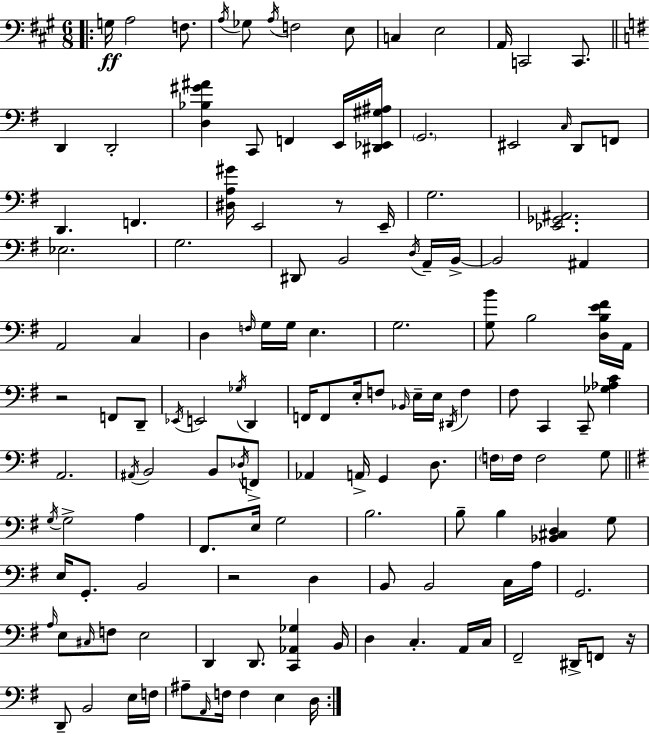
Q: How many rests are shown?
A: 4